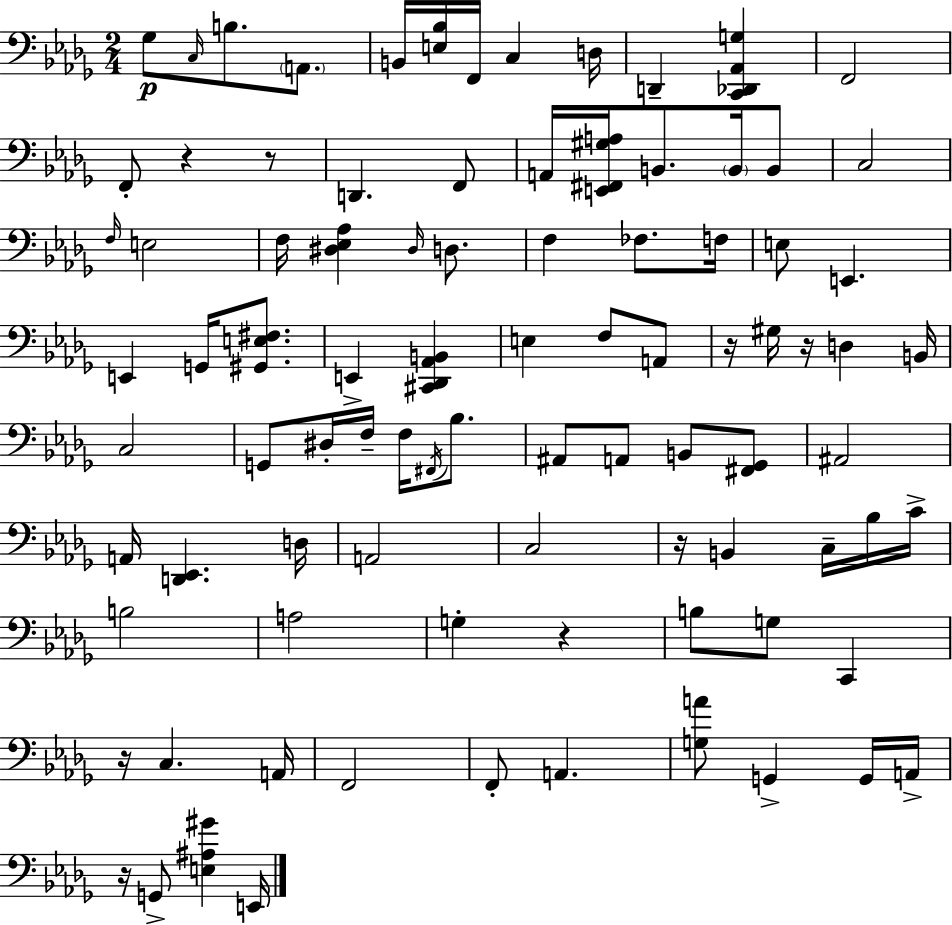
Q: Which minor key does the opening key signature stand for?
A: Bb minor